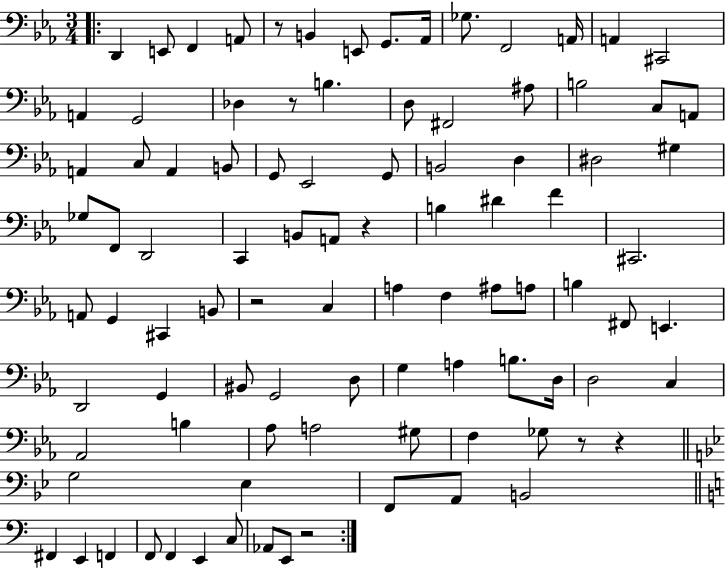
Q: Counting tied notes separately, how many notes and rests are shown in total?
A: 95